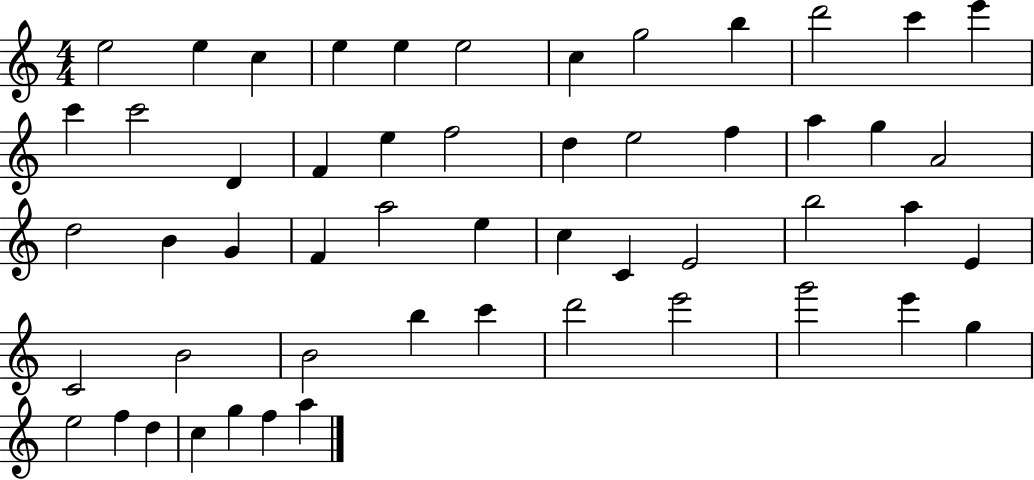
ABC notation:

X:1
T:
M:4/4
L:1/8
K:C
e4 e2 c2 | e2 e2 e4 | c2 g4 b2 | d'4 c'2 e'2 |
c'2 c'4 D2 | F2 e2 f4 | d2 e4 f2 | a2 g2 A4 |
d4 B2 G2 | F2 a4 e2 | c2 C2 E4 | b4 a2 E2 |
C4 B4 | B4 b2 c'2 | d'4 e'4 | g'4 e'2 g2 |
e4 f2 d2 | c2 g2 f2 a2 |]